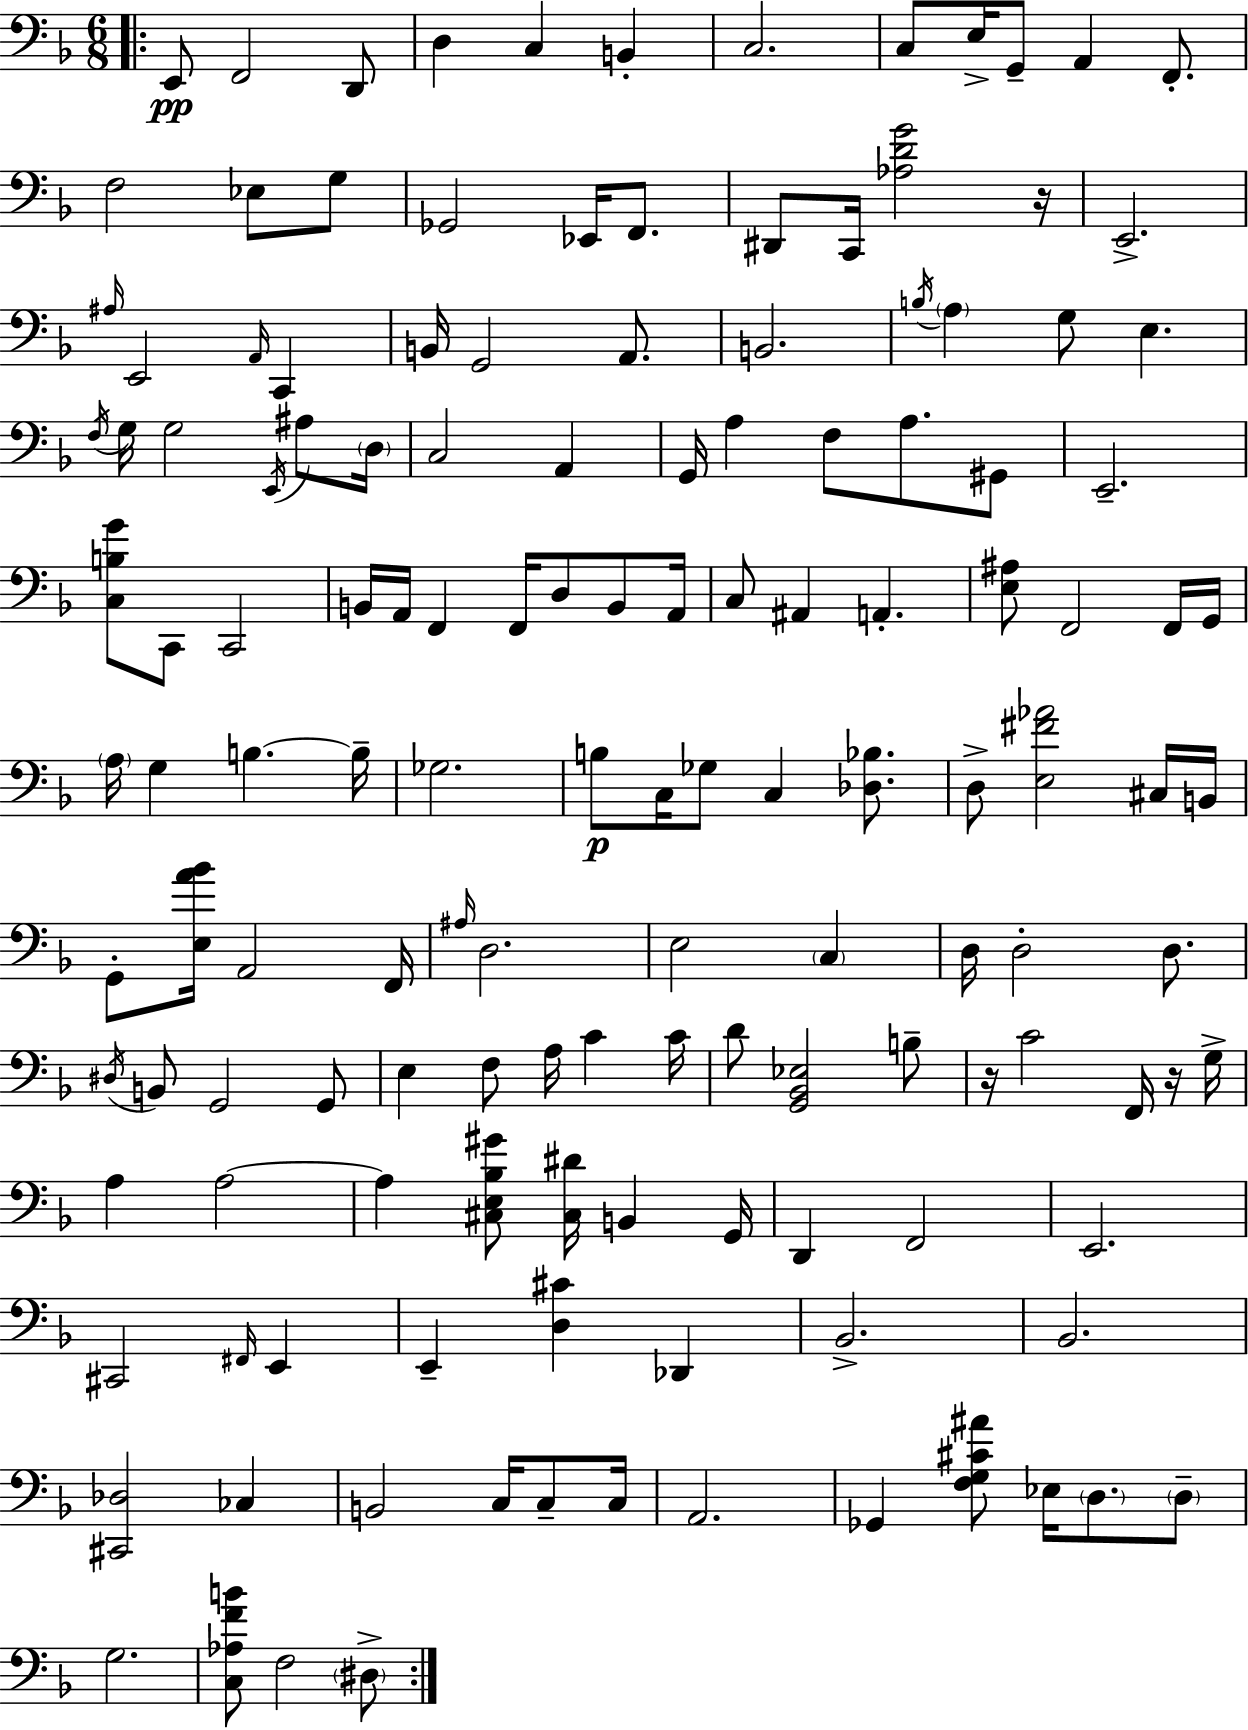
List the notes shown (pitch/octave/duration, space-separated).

E2/e F2/h D2/e D3/q C3/q B2/q C3/h. C3/e E3/s G2/e A2/q F2/e. F3/h Eb3/e G3/e Gb2/h Eb2/s F2/e. D#2/e C2/s [Ab3,D4,G4]/h R/s E2/h. {A#3/s} E2/h {A2/s} C2/q B2/s G2/h A2/e. B2/h. {B3/s} A3/q G3/e E3/q. {F3/s} G3/s G3/h {E2/s} A#3/e D3/s C3/h A2/q G2/s A3/q F3/e A3/e. G#2/e E2/h. [C3,B3,G4]/e C2/e C2/h B2/s A2/s F2/q F2/s D3/e B2/e A2/s C3/e A#2/q A2/q. [E3,A#3]/e F2/h F2/s G2/s A3/s G3/q B3/q. B3/s Gb3/h. B3/e C3/s Gb3/e C3/q [Db3,Bb3]/e. D3/e [E3,F#4,Ab4]/h C#3/s B2/s G2/e [E3,A4,Bb4]/s A2/h F2/s {A#3/s} D3/h. E3/h C3/q D3/s D3/h D3/e. {D#3/s} B2/e G2/h G2/e E3/q F3/e A3/s C4/q C4/s D4/e [G2,Bb2,Eb3]/h B3/e R/s C4/h F2/s R/s G3/s A3/q A3/h A3/q [C#3,E3,Bb3,G#4]/e [C#3,D#4]/s B2/q G2/s D2/q F2/h E2/h. C#2/h {F#2/s} E2/q E2/q [D3,C#4]/q Db2/q Bb2/h. Bb2/h. [C#2,Db3]/h Cb3/q B2/h C3/s C3/e C3/s A2/h. Gb2/q [F3,G3,C#4,A#4]/e Eb3/s D3/e. D3/e G3/h. [C3,Ab3,F4,B4]/e F3/h D#3/e